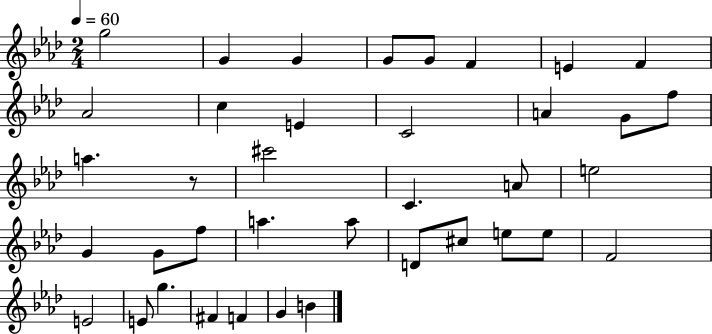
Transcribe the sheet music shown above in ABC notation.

X:1
T:
M:2/4
L:1/8
Q:1/4=60
K:Ab
g4 | G2 G2 | G G F2 | =E2 F2 |
A4 | c2 =E2 | C4 | =A2 G f |
=a3 z | ^c'4 | C3 =A | =e4 |
G2 G f | =a3 =a | =D ^c =e =e | F4 |
=E4 | =E g3 | ^F2 =F2 | G2 =B2 |]